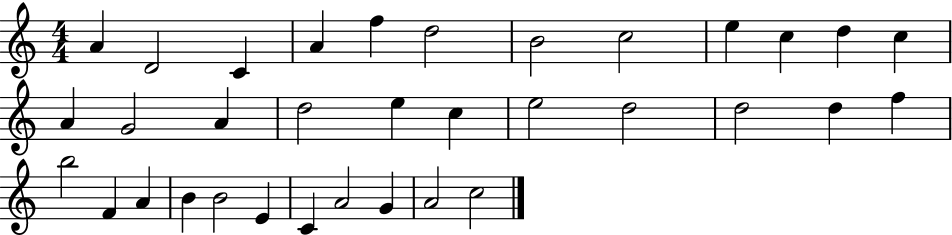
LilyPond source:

{
  \clef treble
  \numericTimeSignature
  \time 4/4
  \key c \major
  a'4 d'2 c'4 | a'4 f''4 d''2 | b'2 c''2 | e''4 c''4 d''4 c''4 | \break a'4 g'2 a'4 | d''2 e''4 c''4 | e''2 d''2 | d''2 d''4 f''4 | \break b''2 f'4 a'4 | b'4 b'2 e'4 | c'4 a'2 g'4 | a'2 c''2 | \break \bar "|."
}